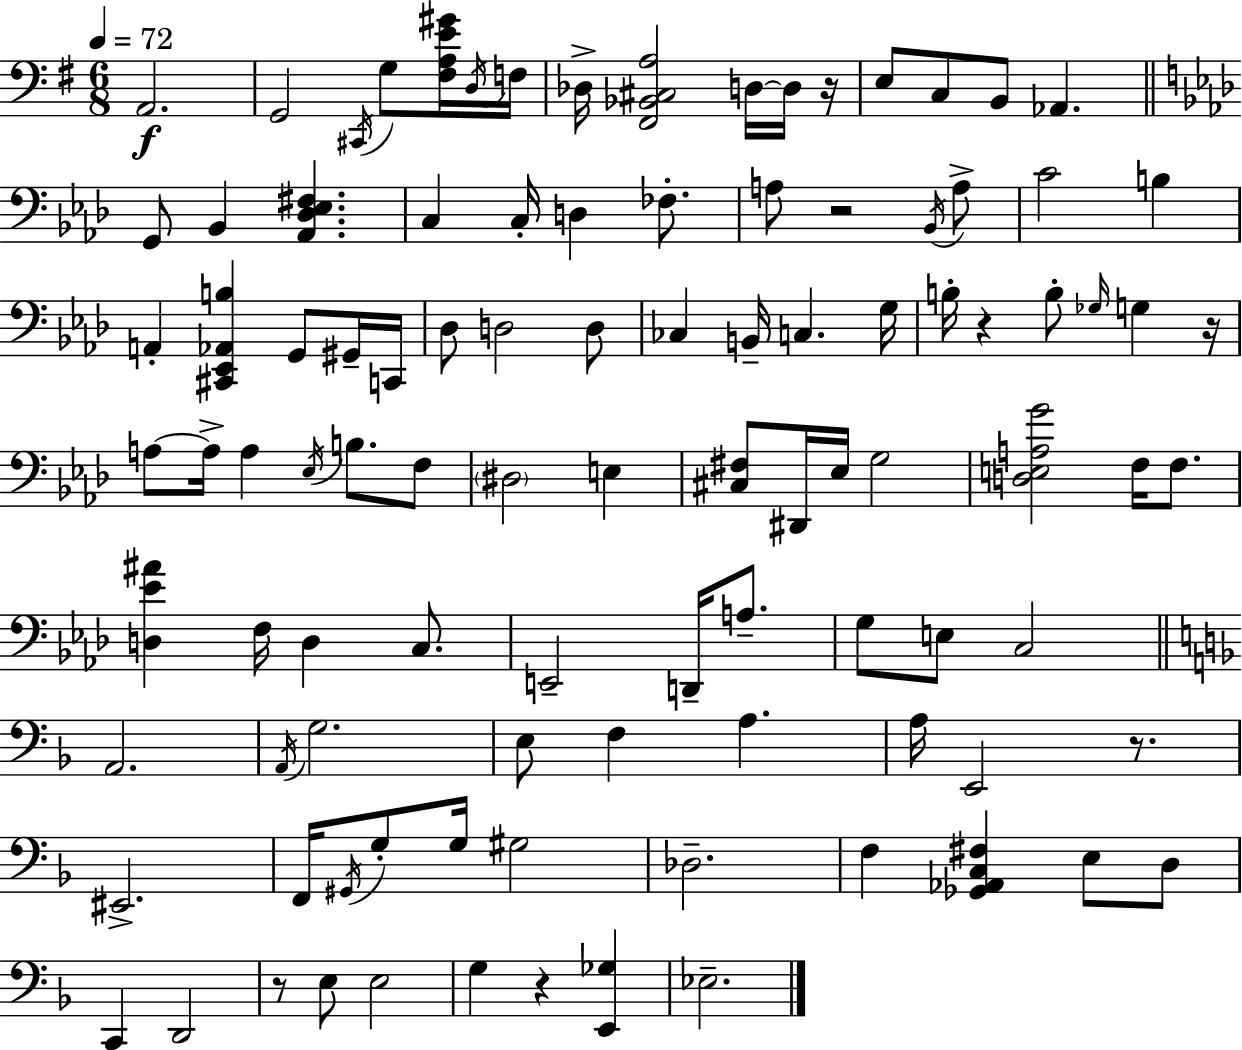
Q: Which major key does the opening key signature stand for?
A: G major